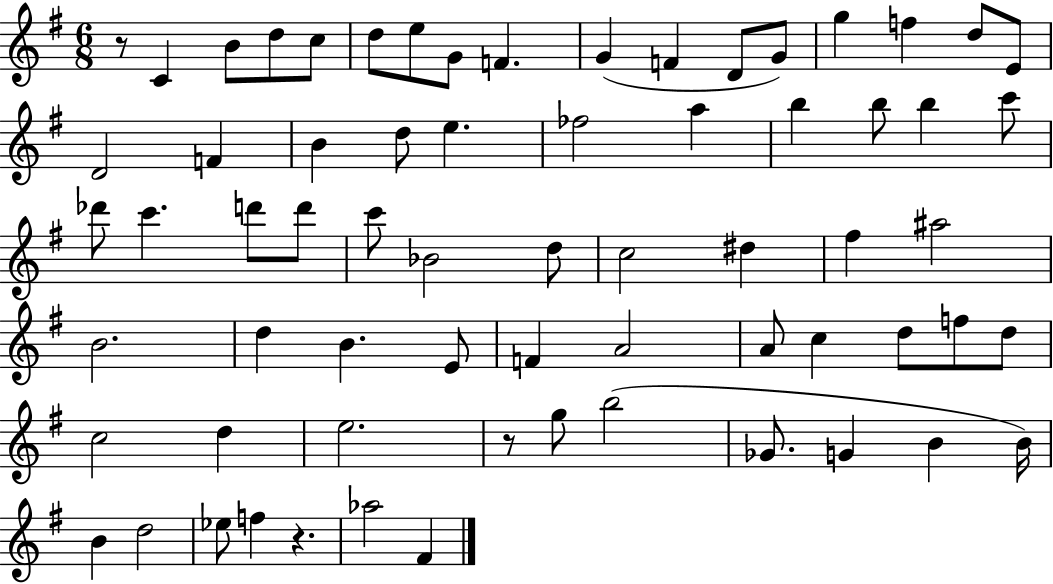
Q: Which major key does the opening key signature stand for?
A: G major